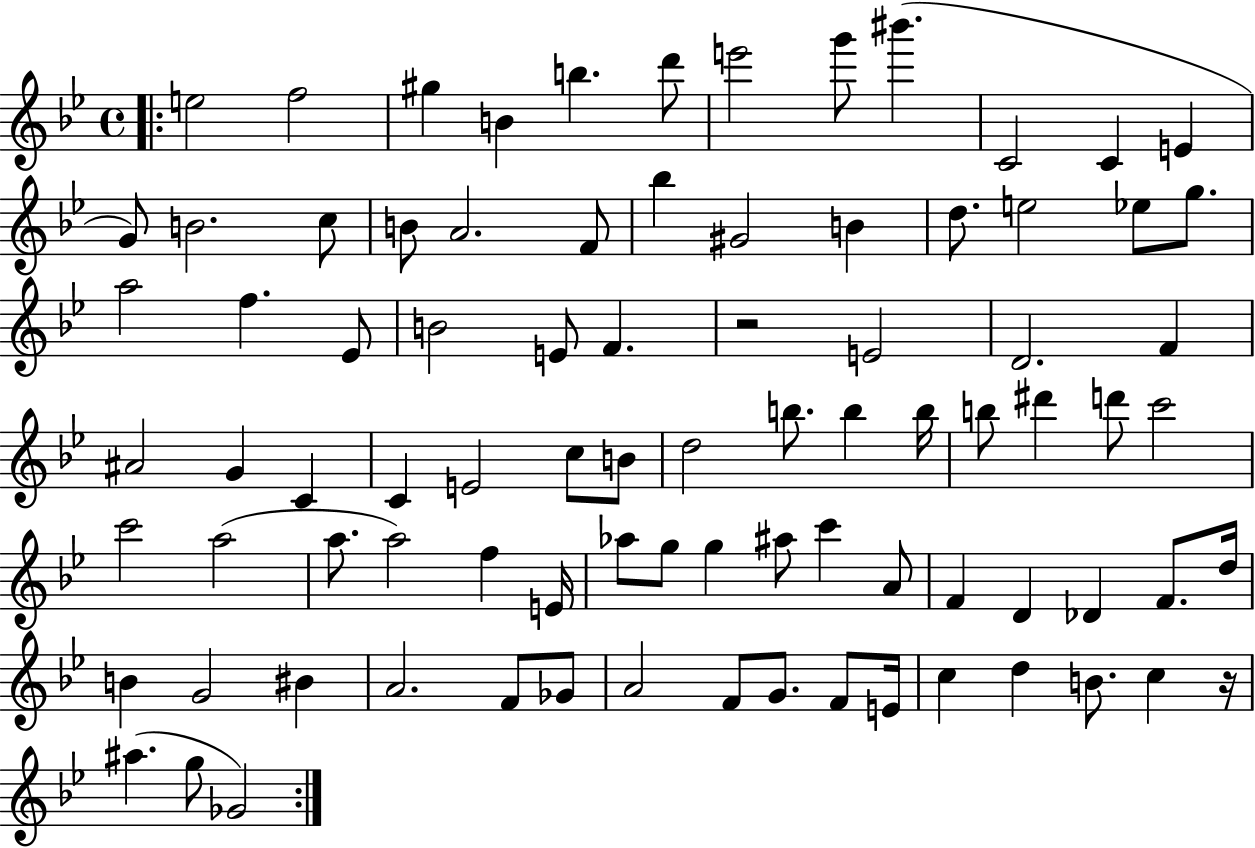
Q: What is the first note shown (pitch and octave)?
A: E5